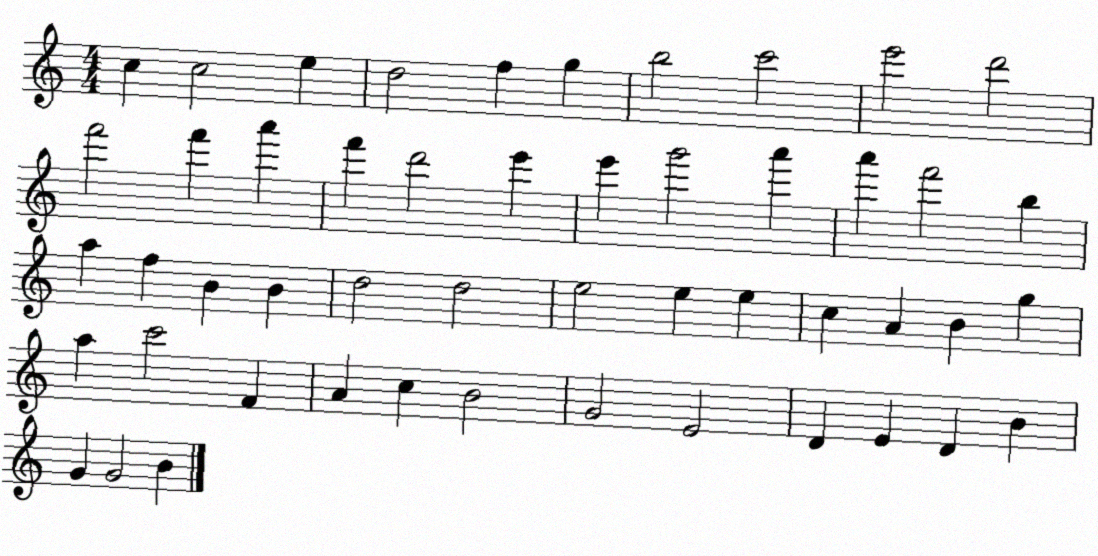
X:1
T:
M:4/4
L:1/8
K:C
c2 c4 e2 | d4 f2 g2 | b4 c'4 | e'4 d'4 |
f'4 f'2 a'2 | f'2 d'4 e'2 | e'2 g'4 a'2 | a'2 f'4 b2 |
a2 f2 B2 B2 | d4 d4 | e4 e2 e2 | c2 A2 B2 g2 |
a2 c'4 F2 | A2 c2 B4 | G4 E4 | D2 E2 D2 B2 |
G2 G4 B2 |]